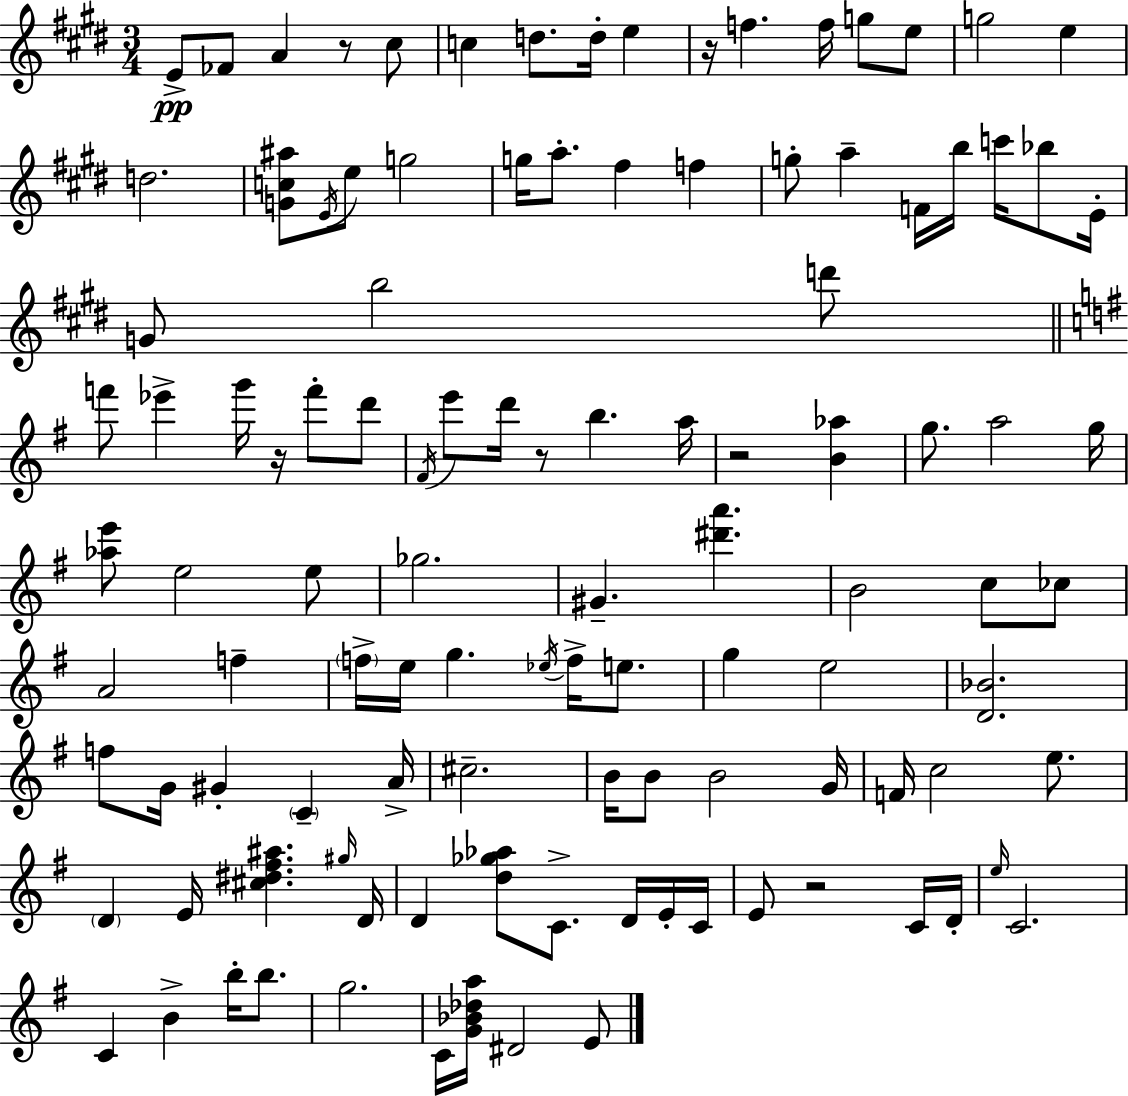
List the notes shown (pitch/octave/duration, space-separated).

E4/e Fb4/e A4/q R/e C#5/e C5/q D5/e. D5/s E5/q R/s F5/q. F5/s G5/e E5/e G5/h E5/q D5/h. [G4,C5,A#5]/e {E4/s} E5/e G5/h G5/s A5/e. F#5/q F5/q G5/e A5/q F4/s B5/s C6/s Bb5/e E4/s G4/e B5/h D6/e F6/e Eb6/q G6/s R/s F6/e D6/e {F#4/s} E6/e D6/s R/e B5/q. A5/s R/h [B4,Ab5]/q G5/e. A5/h G5/s [Ab5,E6]/e E5/h E5/e Gb5/h. G#4/q. [D#6,A6]/q. B4/h C5/e Cb5/e A4/h F5/q F5/s E5/s G5/q. {Eb5/s} F5/s E5/e. G5/q E5/h [D4,Bb4]/h. F5/e G4/s G#4/q C4/q A4/s C#5/h. B4/s B4/e B4/h G4/s F4/s C5/h E5/e. D4/q E4/s [C#5,D#5,F#5,A#5]/q. {G#5/s} D4/s D4/q [D5,Gb5,Ab5]/e C4/e. D4/s E4/s C4/s E4/e R/h C4/s D4/s {E5/s} C4/h. C4/q B4/q B5/s B5/e. G5/h. C4/s [G4,Bb4,Db5,A5]/s D#4/h E4/e